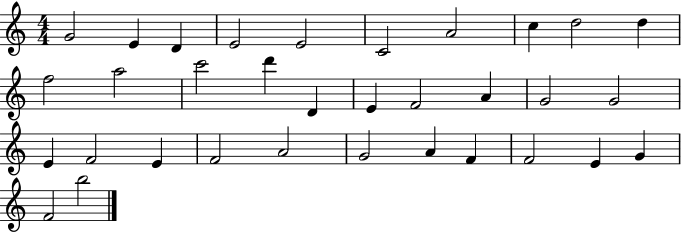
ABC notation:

X:1
T:
M:4/4
L:1/8
K:C
G4 E2 D2 | E4 E4 | C4 A4 | c2 d4 d2 |
f4 a4 | c'4 d'2 D2 | E2 F4 A2 | G4 G4 |
E2 F4 E2 | F4 A4 | G4 A2 F2 | F4 E2 G2 |
F4 b4 |]